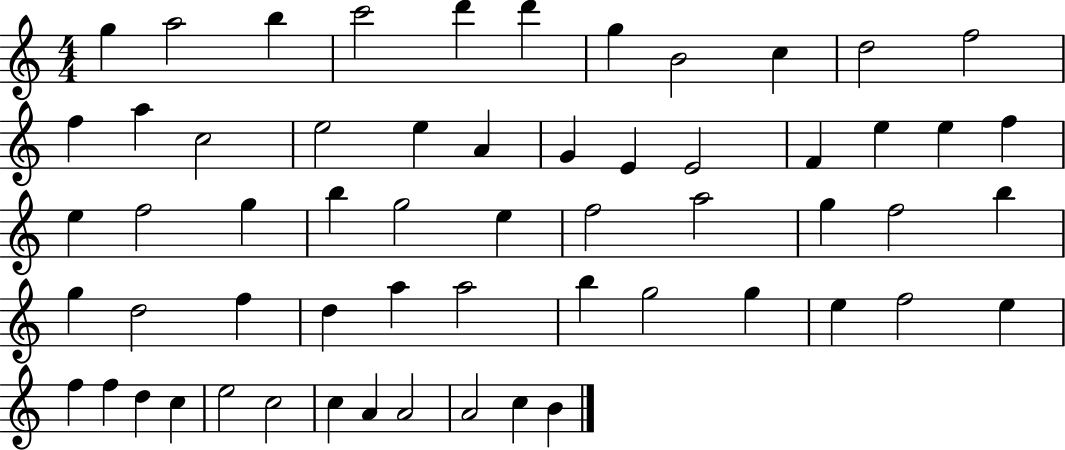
{
  \clef treble
  \numericTimeSignature
  \time 4/4
  \key c \major
  g''4 a''2 b''4 | c'''2 d'''4 d'''4 | g''4 b'2 c''4 | d''2 f''2 | \break f''4 a''4 c''2 | e''2 e''4 a'4 | g'4 e'4 e'2 | f'4 e''4 e''4 f''4 | \break e''4 f''2 g''4 | b''4 g''2 e''4 | f''2 a''2 | g''4 f''2 b''4 | \break g''4 d''2 f''4 | d''4 a''4 a''2 | b''4 g''2 g''4 | e''4 f''2 e''4 | \break f''4 f''4 d''4 c''4 | e''2 c''2 | c''4 a'4 a'2 | a'2 c''4 b'4 | \break \bar "|."
}